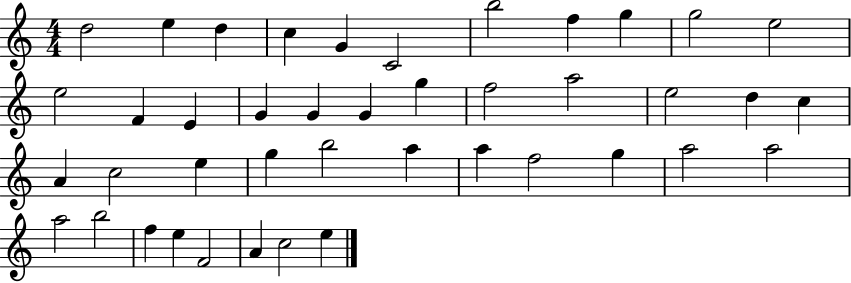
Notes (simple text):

D5/h E5/q D5/q C5/q G4/q C4/h B5/h F5/q G5/q G5/h E5/h E5/h F4/q E4/q G4/q G4/q G4/q G5/q F5/h A5/h E5/h D5/q C5/q A4/q C5/h E5/q G5/q B5/h A5/q A5/q F5/h G5/q A5/h A5/h A5/h B5/h F5/q E5/q F4/h A4/q C5/h E5/q